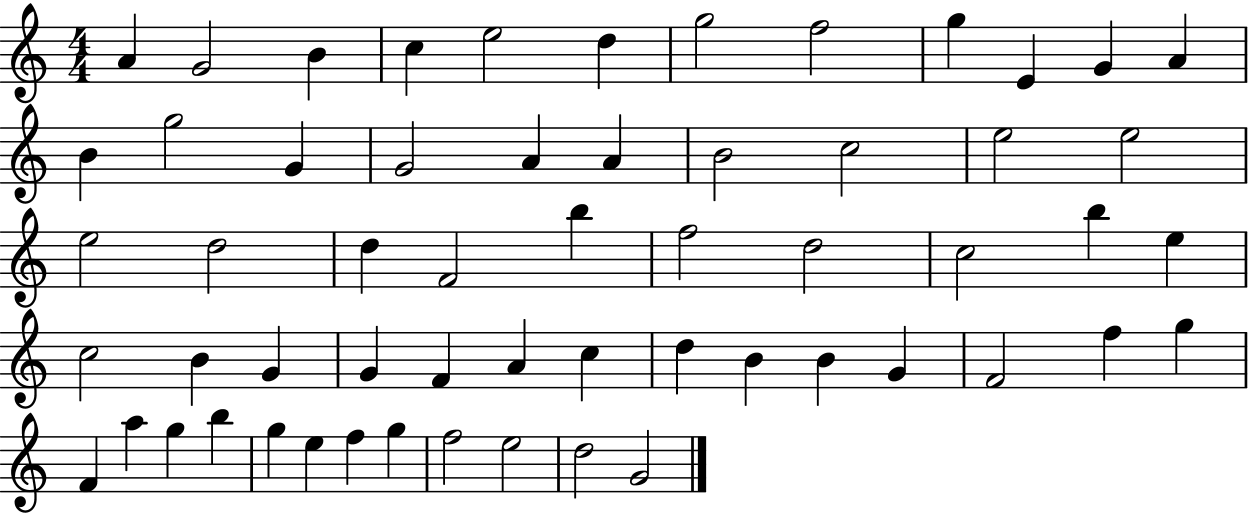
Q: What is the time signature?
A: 4/4